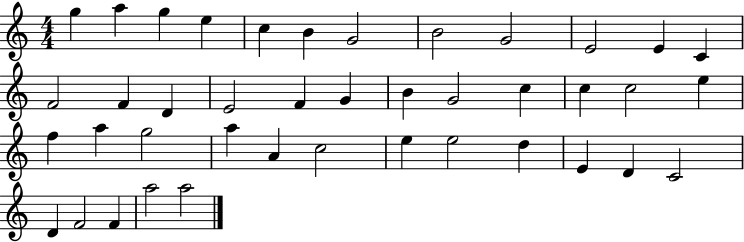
G5/q A5/q G5/q E5/q C5/q B4/q G4/h B4/h G4/h E4/h E4/q C4/q F4/h F4/q D4/q E4/h F4/q G4/q B4/q G4/h C5/q C5/q C5/h E5/q F5/q A5/q G5/h A5/q A4/q C5/h E5/q E5/h D5/q E4/q D4/q C4/h D4/q F4/h F4/q A5/h A5/h